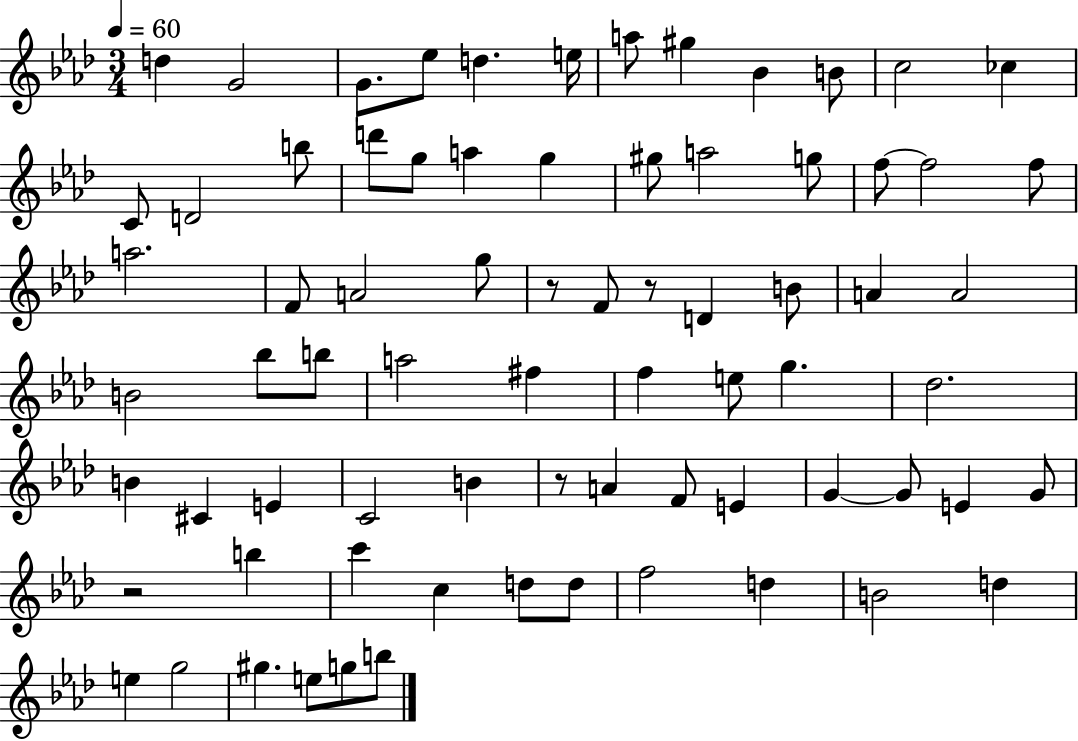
{
  \clef treble
  \numericTimeSignature
  \time 3/4
  \key aes \major
  \tempo 4 = 60
  d''4 g'2 | g'8. ees''8 d''4. e''16 | a''8 gis''4 bes'4 b'8 | c''2 ces''4 | \break c'8 d'2 b''8 | d'''8 g''8 a''4 g''4 | gis''8 a''2 g''8 | f''8~ f''2 f''8 | \break a''2. | f'8 a'2 g''8 | r8 f'8 r8 d'4 b'8 | a'4 a'2 | \break b'2 bes''8 b''8 | a''2 fis''4 | f''4 e''8 g''4. | des''2. | \break b'4 cis'4 e'4 | c'2 b'4 | r8 a'4 f'8 e'4 | g'4~ g'8 e'4 g'8 | \break r2 b''4 | c'''4 c''4 d''8 d''8 | f''2 d''4 | b'2 d''4 | \break e''4 g''2 | gis''4. e''8 g''8 b''8 | \bar "|."
}